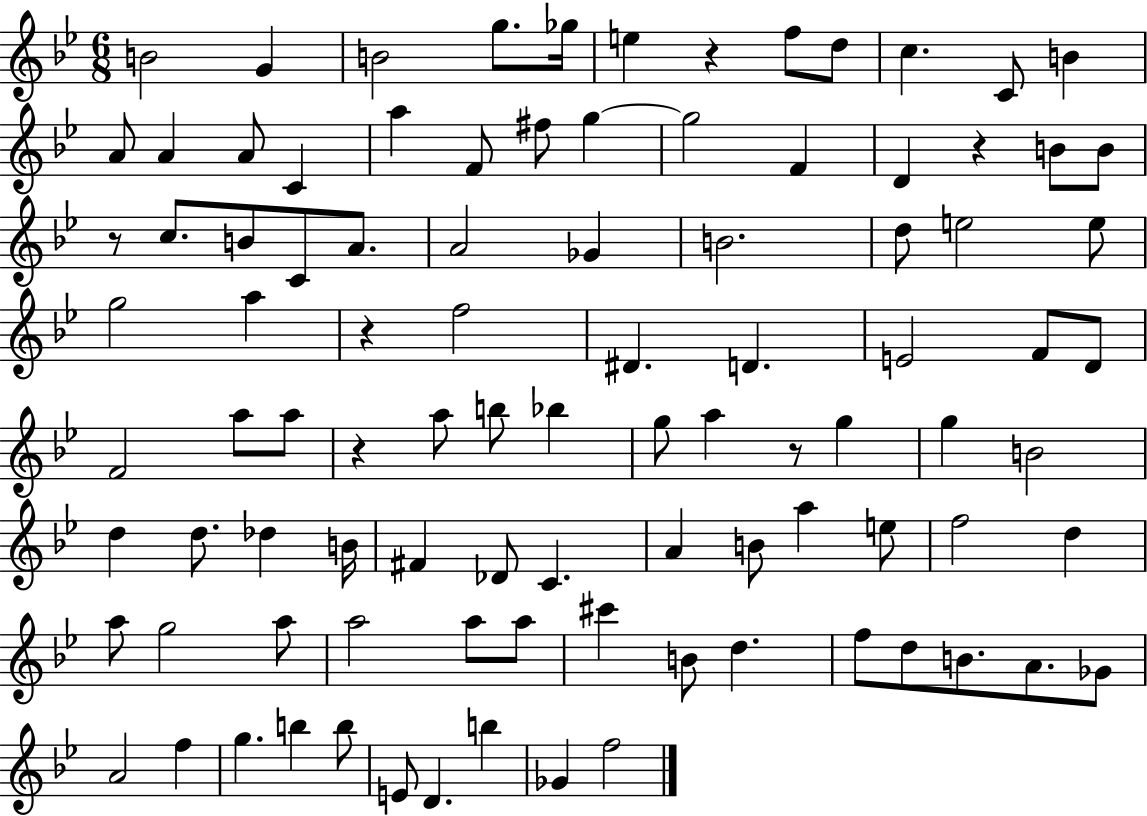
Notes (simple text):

B4/h G4/q B4/h G5/e. Gb5/s E5/q R/q F5/e D5/e C5/q. C4/e B4/q A4/e A4/q A4/e C4/q A5/q F4/e F#5/e G5/q G5/h F4/q D4/q R/q B4/e B4/e R/e C5/e. B4/e C4/e A4/e. A4/h Gb4/q B4/h. D5/e E5/h E5/e G5/h A5/q R/q F5/h D#4/q. D4/q. E4/h F4/e D4/e F4/h A5/e A5/e R/q A5/e B5/e Bb5/q G5/e A5/q R/e G5/q G5/q B4/h D5/q D5/e. Db5/q B4/s F#4/q Db4/e C4/q. A4/q B4/e A5/q E5/e F5/h D5/q A5/e G5/h A5/e A5/h A5/e A5/e C#6/q B4/e D5/q. F5/e D5/e B4/e. A4/e. Gb4/e A4/h F5/q G5/q. B5/q B5/e E4/e D4/q. B5/q Gb4/q F5/h